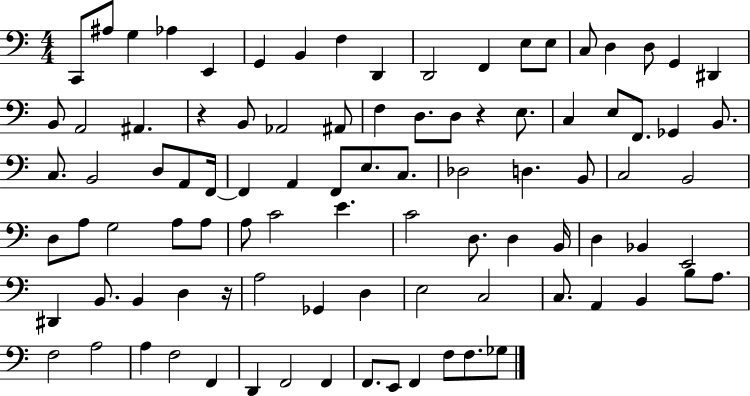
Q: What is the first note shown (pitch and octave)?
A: C2